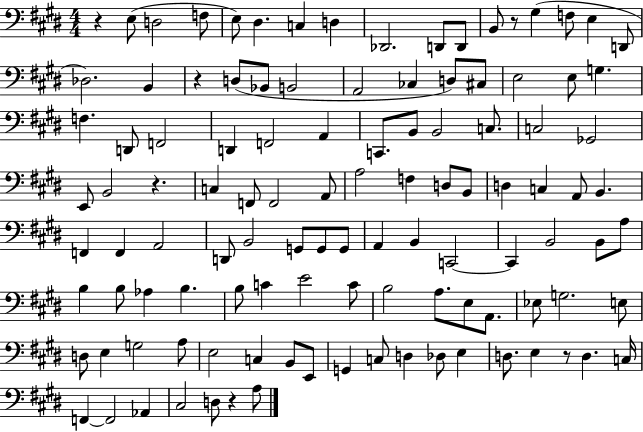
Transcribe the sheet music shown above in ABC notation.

X:1
T:
M:4/4
L:1/8
K:E clef=bass
z2 (E, =D,4 =F, | E,) D,3 =C,2 =D,2 | _D,,6 =D,, =D,, | B,, z (G,2 =F, E,2 =D,, |
_D,6) B,,2 | z2 (=D, _B,, =B,,4 | A,,4 _C,2 =D,) ^C, | E,4 E, =G,3 |
=F,3 =D,, =F,,4 | =D,,2 =F,,4 A,,2 | =C,,3/2 B,, B,,4 =C,3/2 | =C,4 _G,,4 |
E,, B,,4 z3 | =C,2 =F,, =F,,4 A,, | A,4 =F,2 =D, B,, | =D,2 =C,2 A,, B,,3 |
=F,,2 =F,,2 A,,4 | =D,, B,,4 =G,, =G,, =G,, | A,,2 B,,2 =C,,4- | =C,,2 B,,4 B,, A, |
B,2 B, _A,2 B,3 | B, =C2 E4 =C | B,4 A,3/2 E, A,,3/2 | _E, =G,6 =E, |
=D, E,2 =G,4 A, | E,4 =C,2 B,, E,, | =G,,2 =C, =D,2 _D, E,2 | =D,3/2 E,2 z =D,3 =C,/2 |
=F,,2- =F,,4 _A,,2 | C,4 =D, z2 A, |]